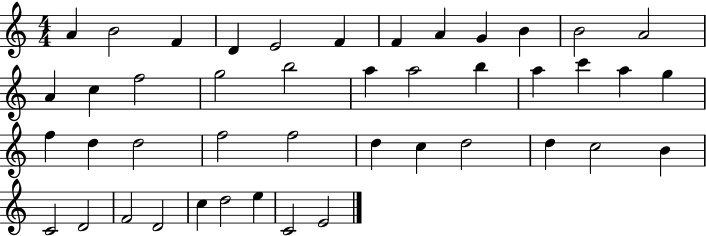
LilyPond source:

{
  \clef treble
  \numericTimeSignature
  \time 4/4
  \key c \major
  a'4 b'2 f'4 | d'4 e'2 f'4 | f'4 a'4 g'4 b'4 | b'2 a'2 | \break a'4 c''4 f''2 | g''2 b''2 | a''4 a''2 b''4 | a''4 c'''4 a''4 g''4 | \break f''4 d''4 d''2 | f''2 f''2 | d''4 c''4 d''2 | d''4 c''2 b'4 | \break c'2 d'2 | f'2 d'2 | c''4 d''2 e''4 | c'2 e'2 | \break \bar "|."
}